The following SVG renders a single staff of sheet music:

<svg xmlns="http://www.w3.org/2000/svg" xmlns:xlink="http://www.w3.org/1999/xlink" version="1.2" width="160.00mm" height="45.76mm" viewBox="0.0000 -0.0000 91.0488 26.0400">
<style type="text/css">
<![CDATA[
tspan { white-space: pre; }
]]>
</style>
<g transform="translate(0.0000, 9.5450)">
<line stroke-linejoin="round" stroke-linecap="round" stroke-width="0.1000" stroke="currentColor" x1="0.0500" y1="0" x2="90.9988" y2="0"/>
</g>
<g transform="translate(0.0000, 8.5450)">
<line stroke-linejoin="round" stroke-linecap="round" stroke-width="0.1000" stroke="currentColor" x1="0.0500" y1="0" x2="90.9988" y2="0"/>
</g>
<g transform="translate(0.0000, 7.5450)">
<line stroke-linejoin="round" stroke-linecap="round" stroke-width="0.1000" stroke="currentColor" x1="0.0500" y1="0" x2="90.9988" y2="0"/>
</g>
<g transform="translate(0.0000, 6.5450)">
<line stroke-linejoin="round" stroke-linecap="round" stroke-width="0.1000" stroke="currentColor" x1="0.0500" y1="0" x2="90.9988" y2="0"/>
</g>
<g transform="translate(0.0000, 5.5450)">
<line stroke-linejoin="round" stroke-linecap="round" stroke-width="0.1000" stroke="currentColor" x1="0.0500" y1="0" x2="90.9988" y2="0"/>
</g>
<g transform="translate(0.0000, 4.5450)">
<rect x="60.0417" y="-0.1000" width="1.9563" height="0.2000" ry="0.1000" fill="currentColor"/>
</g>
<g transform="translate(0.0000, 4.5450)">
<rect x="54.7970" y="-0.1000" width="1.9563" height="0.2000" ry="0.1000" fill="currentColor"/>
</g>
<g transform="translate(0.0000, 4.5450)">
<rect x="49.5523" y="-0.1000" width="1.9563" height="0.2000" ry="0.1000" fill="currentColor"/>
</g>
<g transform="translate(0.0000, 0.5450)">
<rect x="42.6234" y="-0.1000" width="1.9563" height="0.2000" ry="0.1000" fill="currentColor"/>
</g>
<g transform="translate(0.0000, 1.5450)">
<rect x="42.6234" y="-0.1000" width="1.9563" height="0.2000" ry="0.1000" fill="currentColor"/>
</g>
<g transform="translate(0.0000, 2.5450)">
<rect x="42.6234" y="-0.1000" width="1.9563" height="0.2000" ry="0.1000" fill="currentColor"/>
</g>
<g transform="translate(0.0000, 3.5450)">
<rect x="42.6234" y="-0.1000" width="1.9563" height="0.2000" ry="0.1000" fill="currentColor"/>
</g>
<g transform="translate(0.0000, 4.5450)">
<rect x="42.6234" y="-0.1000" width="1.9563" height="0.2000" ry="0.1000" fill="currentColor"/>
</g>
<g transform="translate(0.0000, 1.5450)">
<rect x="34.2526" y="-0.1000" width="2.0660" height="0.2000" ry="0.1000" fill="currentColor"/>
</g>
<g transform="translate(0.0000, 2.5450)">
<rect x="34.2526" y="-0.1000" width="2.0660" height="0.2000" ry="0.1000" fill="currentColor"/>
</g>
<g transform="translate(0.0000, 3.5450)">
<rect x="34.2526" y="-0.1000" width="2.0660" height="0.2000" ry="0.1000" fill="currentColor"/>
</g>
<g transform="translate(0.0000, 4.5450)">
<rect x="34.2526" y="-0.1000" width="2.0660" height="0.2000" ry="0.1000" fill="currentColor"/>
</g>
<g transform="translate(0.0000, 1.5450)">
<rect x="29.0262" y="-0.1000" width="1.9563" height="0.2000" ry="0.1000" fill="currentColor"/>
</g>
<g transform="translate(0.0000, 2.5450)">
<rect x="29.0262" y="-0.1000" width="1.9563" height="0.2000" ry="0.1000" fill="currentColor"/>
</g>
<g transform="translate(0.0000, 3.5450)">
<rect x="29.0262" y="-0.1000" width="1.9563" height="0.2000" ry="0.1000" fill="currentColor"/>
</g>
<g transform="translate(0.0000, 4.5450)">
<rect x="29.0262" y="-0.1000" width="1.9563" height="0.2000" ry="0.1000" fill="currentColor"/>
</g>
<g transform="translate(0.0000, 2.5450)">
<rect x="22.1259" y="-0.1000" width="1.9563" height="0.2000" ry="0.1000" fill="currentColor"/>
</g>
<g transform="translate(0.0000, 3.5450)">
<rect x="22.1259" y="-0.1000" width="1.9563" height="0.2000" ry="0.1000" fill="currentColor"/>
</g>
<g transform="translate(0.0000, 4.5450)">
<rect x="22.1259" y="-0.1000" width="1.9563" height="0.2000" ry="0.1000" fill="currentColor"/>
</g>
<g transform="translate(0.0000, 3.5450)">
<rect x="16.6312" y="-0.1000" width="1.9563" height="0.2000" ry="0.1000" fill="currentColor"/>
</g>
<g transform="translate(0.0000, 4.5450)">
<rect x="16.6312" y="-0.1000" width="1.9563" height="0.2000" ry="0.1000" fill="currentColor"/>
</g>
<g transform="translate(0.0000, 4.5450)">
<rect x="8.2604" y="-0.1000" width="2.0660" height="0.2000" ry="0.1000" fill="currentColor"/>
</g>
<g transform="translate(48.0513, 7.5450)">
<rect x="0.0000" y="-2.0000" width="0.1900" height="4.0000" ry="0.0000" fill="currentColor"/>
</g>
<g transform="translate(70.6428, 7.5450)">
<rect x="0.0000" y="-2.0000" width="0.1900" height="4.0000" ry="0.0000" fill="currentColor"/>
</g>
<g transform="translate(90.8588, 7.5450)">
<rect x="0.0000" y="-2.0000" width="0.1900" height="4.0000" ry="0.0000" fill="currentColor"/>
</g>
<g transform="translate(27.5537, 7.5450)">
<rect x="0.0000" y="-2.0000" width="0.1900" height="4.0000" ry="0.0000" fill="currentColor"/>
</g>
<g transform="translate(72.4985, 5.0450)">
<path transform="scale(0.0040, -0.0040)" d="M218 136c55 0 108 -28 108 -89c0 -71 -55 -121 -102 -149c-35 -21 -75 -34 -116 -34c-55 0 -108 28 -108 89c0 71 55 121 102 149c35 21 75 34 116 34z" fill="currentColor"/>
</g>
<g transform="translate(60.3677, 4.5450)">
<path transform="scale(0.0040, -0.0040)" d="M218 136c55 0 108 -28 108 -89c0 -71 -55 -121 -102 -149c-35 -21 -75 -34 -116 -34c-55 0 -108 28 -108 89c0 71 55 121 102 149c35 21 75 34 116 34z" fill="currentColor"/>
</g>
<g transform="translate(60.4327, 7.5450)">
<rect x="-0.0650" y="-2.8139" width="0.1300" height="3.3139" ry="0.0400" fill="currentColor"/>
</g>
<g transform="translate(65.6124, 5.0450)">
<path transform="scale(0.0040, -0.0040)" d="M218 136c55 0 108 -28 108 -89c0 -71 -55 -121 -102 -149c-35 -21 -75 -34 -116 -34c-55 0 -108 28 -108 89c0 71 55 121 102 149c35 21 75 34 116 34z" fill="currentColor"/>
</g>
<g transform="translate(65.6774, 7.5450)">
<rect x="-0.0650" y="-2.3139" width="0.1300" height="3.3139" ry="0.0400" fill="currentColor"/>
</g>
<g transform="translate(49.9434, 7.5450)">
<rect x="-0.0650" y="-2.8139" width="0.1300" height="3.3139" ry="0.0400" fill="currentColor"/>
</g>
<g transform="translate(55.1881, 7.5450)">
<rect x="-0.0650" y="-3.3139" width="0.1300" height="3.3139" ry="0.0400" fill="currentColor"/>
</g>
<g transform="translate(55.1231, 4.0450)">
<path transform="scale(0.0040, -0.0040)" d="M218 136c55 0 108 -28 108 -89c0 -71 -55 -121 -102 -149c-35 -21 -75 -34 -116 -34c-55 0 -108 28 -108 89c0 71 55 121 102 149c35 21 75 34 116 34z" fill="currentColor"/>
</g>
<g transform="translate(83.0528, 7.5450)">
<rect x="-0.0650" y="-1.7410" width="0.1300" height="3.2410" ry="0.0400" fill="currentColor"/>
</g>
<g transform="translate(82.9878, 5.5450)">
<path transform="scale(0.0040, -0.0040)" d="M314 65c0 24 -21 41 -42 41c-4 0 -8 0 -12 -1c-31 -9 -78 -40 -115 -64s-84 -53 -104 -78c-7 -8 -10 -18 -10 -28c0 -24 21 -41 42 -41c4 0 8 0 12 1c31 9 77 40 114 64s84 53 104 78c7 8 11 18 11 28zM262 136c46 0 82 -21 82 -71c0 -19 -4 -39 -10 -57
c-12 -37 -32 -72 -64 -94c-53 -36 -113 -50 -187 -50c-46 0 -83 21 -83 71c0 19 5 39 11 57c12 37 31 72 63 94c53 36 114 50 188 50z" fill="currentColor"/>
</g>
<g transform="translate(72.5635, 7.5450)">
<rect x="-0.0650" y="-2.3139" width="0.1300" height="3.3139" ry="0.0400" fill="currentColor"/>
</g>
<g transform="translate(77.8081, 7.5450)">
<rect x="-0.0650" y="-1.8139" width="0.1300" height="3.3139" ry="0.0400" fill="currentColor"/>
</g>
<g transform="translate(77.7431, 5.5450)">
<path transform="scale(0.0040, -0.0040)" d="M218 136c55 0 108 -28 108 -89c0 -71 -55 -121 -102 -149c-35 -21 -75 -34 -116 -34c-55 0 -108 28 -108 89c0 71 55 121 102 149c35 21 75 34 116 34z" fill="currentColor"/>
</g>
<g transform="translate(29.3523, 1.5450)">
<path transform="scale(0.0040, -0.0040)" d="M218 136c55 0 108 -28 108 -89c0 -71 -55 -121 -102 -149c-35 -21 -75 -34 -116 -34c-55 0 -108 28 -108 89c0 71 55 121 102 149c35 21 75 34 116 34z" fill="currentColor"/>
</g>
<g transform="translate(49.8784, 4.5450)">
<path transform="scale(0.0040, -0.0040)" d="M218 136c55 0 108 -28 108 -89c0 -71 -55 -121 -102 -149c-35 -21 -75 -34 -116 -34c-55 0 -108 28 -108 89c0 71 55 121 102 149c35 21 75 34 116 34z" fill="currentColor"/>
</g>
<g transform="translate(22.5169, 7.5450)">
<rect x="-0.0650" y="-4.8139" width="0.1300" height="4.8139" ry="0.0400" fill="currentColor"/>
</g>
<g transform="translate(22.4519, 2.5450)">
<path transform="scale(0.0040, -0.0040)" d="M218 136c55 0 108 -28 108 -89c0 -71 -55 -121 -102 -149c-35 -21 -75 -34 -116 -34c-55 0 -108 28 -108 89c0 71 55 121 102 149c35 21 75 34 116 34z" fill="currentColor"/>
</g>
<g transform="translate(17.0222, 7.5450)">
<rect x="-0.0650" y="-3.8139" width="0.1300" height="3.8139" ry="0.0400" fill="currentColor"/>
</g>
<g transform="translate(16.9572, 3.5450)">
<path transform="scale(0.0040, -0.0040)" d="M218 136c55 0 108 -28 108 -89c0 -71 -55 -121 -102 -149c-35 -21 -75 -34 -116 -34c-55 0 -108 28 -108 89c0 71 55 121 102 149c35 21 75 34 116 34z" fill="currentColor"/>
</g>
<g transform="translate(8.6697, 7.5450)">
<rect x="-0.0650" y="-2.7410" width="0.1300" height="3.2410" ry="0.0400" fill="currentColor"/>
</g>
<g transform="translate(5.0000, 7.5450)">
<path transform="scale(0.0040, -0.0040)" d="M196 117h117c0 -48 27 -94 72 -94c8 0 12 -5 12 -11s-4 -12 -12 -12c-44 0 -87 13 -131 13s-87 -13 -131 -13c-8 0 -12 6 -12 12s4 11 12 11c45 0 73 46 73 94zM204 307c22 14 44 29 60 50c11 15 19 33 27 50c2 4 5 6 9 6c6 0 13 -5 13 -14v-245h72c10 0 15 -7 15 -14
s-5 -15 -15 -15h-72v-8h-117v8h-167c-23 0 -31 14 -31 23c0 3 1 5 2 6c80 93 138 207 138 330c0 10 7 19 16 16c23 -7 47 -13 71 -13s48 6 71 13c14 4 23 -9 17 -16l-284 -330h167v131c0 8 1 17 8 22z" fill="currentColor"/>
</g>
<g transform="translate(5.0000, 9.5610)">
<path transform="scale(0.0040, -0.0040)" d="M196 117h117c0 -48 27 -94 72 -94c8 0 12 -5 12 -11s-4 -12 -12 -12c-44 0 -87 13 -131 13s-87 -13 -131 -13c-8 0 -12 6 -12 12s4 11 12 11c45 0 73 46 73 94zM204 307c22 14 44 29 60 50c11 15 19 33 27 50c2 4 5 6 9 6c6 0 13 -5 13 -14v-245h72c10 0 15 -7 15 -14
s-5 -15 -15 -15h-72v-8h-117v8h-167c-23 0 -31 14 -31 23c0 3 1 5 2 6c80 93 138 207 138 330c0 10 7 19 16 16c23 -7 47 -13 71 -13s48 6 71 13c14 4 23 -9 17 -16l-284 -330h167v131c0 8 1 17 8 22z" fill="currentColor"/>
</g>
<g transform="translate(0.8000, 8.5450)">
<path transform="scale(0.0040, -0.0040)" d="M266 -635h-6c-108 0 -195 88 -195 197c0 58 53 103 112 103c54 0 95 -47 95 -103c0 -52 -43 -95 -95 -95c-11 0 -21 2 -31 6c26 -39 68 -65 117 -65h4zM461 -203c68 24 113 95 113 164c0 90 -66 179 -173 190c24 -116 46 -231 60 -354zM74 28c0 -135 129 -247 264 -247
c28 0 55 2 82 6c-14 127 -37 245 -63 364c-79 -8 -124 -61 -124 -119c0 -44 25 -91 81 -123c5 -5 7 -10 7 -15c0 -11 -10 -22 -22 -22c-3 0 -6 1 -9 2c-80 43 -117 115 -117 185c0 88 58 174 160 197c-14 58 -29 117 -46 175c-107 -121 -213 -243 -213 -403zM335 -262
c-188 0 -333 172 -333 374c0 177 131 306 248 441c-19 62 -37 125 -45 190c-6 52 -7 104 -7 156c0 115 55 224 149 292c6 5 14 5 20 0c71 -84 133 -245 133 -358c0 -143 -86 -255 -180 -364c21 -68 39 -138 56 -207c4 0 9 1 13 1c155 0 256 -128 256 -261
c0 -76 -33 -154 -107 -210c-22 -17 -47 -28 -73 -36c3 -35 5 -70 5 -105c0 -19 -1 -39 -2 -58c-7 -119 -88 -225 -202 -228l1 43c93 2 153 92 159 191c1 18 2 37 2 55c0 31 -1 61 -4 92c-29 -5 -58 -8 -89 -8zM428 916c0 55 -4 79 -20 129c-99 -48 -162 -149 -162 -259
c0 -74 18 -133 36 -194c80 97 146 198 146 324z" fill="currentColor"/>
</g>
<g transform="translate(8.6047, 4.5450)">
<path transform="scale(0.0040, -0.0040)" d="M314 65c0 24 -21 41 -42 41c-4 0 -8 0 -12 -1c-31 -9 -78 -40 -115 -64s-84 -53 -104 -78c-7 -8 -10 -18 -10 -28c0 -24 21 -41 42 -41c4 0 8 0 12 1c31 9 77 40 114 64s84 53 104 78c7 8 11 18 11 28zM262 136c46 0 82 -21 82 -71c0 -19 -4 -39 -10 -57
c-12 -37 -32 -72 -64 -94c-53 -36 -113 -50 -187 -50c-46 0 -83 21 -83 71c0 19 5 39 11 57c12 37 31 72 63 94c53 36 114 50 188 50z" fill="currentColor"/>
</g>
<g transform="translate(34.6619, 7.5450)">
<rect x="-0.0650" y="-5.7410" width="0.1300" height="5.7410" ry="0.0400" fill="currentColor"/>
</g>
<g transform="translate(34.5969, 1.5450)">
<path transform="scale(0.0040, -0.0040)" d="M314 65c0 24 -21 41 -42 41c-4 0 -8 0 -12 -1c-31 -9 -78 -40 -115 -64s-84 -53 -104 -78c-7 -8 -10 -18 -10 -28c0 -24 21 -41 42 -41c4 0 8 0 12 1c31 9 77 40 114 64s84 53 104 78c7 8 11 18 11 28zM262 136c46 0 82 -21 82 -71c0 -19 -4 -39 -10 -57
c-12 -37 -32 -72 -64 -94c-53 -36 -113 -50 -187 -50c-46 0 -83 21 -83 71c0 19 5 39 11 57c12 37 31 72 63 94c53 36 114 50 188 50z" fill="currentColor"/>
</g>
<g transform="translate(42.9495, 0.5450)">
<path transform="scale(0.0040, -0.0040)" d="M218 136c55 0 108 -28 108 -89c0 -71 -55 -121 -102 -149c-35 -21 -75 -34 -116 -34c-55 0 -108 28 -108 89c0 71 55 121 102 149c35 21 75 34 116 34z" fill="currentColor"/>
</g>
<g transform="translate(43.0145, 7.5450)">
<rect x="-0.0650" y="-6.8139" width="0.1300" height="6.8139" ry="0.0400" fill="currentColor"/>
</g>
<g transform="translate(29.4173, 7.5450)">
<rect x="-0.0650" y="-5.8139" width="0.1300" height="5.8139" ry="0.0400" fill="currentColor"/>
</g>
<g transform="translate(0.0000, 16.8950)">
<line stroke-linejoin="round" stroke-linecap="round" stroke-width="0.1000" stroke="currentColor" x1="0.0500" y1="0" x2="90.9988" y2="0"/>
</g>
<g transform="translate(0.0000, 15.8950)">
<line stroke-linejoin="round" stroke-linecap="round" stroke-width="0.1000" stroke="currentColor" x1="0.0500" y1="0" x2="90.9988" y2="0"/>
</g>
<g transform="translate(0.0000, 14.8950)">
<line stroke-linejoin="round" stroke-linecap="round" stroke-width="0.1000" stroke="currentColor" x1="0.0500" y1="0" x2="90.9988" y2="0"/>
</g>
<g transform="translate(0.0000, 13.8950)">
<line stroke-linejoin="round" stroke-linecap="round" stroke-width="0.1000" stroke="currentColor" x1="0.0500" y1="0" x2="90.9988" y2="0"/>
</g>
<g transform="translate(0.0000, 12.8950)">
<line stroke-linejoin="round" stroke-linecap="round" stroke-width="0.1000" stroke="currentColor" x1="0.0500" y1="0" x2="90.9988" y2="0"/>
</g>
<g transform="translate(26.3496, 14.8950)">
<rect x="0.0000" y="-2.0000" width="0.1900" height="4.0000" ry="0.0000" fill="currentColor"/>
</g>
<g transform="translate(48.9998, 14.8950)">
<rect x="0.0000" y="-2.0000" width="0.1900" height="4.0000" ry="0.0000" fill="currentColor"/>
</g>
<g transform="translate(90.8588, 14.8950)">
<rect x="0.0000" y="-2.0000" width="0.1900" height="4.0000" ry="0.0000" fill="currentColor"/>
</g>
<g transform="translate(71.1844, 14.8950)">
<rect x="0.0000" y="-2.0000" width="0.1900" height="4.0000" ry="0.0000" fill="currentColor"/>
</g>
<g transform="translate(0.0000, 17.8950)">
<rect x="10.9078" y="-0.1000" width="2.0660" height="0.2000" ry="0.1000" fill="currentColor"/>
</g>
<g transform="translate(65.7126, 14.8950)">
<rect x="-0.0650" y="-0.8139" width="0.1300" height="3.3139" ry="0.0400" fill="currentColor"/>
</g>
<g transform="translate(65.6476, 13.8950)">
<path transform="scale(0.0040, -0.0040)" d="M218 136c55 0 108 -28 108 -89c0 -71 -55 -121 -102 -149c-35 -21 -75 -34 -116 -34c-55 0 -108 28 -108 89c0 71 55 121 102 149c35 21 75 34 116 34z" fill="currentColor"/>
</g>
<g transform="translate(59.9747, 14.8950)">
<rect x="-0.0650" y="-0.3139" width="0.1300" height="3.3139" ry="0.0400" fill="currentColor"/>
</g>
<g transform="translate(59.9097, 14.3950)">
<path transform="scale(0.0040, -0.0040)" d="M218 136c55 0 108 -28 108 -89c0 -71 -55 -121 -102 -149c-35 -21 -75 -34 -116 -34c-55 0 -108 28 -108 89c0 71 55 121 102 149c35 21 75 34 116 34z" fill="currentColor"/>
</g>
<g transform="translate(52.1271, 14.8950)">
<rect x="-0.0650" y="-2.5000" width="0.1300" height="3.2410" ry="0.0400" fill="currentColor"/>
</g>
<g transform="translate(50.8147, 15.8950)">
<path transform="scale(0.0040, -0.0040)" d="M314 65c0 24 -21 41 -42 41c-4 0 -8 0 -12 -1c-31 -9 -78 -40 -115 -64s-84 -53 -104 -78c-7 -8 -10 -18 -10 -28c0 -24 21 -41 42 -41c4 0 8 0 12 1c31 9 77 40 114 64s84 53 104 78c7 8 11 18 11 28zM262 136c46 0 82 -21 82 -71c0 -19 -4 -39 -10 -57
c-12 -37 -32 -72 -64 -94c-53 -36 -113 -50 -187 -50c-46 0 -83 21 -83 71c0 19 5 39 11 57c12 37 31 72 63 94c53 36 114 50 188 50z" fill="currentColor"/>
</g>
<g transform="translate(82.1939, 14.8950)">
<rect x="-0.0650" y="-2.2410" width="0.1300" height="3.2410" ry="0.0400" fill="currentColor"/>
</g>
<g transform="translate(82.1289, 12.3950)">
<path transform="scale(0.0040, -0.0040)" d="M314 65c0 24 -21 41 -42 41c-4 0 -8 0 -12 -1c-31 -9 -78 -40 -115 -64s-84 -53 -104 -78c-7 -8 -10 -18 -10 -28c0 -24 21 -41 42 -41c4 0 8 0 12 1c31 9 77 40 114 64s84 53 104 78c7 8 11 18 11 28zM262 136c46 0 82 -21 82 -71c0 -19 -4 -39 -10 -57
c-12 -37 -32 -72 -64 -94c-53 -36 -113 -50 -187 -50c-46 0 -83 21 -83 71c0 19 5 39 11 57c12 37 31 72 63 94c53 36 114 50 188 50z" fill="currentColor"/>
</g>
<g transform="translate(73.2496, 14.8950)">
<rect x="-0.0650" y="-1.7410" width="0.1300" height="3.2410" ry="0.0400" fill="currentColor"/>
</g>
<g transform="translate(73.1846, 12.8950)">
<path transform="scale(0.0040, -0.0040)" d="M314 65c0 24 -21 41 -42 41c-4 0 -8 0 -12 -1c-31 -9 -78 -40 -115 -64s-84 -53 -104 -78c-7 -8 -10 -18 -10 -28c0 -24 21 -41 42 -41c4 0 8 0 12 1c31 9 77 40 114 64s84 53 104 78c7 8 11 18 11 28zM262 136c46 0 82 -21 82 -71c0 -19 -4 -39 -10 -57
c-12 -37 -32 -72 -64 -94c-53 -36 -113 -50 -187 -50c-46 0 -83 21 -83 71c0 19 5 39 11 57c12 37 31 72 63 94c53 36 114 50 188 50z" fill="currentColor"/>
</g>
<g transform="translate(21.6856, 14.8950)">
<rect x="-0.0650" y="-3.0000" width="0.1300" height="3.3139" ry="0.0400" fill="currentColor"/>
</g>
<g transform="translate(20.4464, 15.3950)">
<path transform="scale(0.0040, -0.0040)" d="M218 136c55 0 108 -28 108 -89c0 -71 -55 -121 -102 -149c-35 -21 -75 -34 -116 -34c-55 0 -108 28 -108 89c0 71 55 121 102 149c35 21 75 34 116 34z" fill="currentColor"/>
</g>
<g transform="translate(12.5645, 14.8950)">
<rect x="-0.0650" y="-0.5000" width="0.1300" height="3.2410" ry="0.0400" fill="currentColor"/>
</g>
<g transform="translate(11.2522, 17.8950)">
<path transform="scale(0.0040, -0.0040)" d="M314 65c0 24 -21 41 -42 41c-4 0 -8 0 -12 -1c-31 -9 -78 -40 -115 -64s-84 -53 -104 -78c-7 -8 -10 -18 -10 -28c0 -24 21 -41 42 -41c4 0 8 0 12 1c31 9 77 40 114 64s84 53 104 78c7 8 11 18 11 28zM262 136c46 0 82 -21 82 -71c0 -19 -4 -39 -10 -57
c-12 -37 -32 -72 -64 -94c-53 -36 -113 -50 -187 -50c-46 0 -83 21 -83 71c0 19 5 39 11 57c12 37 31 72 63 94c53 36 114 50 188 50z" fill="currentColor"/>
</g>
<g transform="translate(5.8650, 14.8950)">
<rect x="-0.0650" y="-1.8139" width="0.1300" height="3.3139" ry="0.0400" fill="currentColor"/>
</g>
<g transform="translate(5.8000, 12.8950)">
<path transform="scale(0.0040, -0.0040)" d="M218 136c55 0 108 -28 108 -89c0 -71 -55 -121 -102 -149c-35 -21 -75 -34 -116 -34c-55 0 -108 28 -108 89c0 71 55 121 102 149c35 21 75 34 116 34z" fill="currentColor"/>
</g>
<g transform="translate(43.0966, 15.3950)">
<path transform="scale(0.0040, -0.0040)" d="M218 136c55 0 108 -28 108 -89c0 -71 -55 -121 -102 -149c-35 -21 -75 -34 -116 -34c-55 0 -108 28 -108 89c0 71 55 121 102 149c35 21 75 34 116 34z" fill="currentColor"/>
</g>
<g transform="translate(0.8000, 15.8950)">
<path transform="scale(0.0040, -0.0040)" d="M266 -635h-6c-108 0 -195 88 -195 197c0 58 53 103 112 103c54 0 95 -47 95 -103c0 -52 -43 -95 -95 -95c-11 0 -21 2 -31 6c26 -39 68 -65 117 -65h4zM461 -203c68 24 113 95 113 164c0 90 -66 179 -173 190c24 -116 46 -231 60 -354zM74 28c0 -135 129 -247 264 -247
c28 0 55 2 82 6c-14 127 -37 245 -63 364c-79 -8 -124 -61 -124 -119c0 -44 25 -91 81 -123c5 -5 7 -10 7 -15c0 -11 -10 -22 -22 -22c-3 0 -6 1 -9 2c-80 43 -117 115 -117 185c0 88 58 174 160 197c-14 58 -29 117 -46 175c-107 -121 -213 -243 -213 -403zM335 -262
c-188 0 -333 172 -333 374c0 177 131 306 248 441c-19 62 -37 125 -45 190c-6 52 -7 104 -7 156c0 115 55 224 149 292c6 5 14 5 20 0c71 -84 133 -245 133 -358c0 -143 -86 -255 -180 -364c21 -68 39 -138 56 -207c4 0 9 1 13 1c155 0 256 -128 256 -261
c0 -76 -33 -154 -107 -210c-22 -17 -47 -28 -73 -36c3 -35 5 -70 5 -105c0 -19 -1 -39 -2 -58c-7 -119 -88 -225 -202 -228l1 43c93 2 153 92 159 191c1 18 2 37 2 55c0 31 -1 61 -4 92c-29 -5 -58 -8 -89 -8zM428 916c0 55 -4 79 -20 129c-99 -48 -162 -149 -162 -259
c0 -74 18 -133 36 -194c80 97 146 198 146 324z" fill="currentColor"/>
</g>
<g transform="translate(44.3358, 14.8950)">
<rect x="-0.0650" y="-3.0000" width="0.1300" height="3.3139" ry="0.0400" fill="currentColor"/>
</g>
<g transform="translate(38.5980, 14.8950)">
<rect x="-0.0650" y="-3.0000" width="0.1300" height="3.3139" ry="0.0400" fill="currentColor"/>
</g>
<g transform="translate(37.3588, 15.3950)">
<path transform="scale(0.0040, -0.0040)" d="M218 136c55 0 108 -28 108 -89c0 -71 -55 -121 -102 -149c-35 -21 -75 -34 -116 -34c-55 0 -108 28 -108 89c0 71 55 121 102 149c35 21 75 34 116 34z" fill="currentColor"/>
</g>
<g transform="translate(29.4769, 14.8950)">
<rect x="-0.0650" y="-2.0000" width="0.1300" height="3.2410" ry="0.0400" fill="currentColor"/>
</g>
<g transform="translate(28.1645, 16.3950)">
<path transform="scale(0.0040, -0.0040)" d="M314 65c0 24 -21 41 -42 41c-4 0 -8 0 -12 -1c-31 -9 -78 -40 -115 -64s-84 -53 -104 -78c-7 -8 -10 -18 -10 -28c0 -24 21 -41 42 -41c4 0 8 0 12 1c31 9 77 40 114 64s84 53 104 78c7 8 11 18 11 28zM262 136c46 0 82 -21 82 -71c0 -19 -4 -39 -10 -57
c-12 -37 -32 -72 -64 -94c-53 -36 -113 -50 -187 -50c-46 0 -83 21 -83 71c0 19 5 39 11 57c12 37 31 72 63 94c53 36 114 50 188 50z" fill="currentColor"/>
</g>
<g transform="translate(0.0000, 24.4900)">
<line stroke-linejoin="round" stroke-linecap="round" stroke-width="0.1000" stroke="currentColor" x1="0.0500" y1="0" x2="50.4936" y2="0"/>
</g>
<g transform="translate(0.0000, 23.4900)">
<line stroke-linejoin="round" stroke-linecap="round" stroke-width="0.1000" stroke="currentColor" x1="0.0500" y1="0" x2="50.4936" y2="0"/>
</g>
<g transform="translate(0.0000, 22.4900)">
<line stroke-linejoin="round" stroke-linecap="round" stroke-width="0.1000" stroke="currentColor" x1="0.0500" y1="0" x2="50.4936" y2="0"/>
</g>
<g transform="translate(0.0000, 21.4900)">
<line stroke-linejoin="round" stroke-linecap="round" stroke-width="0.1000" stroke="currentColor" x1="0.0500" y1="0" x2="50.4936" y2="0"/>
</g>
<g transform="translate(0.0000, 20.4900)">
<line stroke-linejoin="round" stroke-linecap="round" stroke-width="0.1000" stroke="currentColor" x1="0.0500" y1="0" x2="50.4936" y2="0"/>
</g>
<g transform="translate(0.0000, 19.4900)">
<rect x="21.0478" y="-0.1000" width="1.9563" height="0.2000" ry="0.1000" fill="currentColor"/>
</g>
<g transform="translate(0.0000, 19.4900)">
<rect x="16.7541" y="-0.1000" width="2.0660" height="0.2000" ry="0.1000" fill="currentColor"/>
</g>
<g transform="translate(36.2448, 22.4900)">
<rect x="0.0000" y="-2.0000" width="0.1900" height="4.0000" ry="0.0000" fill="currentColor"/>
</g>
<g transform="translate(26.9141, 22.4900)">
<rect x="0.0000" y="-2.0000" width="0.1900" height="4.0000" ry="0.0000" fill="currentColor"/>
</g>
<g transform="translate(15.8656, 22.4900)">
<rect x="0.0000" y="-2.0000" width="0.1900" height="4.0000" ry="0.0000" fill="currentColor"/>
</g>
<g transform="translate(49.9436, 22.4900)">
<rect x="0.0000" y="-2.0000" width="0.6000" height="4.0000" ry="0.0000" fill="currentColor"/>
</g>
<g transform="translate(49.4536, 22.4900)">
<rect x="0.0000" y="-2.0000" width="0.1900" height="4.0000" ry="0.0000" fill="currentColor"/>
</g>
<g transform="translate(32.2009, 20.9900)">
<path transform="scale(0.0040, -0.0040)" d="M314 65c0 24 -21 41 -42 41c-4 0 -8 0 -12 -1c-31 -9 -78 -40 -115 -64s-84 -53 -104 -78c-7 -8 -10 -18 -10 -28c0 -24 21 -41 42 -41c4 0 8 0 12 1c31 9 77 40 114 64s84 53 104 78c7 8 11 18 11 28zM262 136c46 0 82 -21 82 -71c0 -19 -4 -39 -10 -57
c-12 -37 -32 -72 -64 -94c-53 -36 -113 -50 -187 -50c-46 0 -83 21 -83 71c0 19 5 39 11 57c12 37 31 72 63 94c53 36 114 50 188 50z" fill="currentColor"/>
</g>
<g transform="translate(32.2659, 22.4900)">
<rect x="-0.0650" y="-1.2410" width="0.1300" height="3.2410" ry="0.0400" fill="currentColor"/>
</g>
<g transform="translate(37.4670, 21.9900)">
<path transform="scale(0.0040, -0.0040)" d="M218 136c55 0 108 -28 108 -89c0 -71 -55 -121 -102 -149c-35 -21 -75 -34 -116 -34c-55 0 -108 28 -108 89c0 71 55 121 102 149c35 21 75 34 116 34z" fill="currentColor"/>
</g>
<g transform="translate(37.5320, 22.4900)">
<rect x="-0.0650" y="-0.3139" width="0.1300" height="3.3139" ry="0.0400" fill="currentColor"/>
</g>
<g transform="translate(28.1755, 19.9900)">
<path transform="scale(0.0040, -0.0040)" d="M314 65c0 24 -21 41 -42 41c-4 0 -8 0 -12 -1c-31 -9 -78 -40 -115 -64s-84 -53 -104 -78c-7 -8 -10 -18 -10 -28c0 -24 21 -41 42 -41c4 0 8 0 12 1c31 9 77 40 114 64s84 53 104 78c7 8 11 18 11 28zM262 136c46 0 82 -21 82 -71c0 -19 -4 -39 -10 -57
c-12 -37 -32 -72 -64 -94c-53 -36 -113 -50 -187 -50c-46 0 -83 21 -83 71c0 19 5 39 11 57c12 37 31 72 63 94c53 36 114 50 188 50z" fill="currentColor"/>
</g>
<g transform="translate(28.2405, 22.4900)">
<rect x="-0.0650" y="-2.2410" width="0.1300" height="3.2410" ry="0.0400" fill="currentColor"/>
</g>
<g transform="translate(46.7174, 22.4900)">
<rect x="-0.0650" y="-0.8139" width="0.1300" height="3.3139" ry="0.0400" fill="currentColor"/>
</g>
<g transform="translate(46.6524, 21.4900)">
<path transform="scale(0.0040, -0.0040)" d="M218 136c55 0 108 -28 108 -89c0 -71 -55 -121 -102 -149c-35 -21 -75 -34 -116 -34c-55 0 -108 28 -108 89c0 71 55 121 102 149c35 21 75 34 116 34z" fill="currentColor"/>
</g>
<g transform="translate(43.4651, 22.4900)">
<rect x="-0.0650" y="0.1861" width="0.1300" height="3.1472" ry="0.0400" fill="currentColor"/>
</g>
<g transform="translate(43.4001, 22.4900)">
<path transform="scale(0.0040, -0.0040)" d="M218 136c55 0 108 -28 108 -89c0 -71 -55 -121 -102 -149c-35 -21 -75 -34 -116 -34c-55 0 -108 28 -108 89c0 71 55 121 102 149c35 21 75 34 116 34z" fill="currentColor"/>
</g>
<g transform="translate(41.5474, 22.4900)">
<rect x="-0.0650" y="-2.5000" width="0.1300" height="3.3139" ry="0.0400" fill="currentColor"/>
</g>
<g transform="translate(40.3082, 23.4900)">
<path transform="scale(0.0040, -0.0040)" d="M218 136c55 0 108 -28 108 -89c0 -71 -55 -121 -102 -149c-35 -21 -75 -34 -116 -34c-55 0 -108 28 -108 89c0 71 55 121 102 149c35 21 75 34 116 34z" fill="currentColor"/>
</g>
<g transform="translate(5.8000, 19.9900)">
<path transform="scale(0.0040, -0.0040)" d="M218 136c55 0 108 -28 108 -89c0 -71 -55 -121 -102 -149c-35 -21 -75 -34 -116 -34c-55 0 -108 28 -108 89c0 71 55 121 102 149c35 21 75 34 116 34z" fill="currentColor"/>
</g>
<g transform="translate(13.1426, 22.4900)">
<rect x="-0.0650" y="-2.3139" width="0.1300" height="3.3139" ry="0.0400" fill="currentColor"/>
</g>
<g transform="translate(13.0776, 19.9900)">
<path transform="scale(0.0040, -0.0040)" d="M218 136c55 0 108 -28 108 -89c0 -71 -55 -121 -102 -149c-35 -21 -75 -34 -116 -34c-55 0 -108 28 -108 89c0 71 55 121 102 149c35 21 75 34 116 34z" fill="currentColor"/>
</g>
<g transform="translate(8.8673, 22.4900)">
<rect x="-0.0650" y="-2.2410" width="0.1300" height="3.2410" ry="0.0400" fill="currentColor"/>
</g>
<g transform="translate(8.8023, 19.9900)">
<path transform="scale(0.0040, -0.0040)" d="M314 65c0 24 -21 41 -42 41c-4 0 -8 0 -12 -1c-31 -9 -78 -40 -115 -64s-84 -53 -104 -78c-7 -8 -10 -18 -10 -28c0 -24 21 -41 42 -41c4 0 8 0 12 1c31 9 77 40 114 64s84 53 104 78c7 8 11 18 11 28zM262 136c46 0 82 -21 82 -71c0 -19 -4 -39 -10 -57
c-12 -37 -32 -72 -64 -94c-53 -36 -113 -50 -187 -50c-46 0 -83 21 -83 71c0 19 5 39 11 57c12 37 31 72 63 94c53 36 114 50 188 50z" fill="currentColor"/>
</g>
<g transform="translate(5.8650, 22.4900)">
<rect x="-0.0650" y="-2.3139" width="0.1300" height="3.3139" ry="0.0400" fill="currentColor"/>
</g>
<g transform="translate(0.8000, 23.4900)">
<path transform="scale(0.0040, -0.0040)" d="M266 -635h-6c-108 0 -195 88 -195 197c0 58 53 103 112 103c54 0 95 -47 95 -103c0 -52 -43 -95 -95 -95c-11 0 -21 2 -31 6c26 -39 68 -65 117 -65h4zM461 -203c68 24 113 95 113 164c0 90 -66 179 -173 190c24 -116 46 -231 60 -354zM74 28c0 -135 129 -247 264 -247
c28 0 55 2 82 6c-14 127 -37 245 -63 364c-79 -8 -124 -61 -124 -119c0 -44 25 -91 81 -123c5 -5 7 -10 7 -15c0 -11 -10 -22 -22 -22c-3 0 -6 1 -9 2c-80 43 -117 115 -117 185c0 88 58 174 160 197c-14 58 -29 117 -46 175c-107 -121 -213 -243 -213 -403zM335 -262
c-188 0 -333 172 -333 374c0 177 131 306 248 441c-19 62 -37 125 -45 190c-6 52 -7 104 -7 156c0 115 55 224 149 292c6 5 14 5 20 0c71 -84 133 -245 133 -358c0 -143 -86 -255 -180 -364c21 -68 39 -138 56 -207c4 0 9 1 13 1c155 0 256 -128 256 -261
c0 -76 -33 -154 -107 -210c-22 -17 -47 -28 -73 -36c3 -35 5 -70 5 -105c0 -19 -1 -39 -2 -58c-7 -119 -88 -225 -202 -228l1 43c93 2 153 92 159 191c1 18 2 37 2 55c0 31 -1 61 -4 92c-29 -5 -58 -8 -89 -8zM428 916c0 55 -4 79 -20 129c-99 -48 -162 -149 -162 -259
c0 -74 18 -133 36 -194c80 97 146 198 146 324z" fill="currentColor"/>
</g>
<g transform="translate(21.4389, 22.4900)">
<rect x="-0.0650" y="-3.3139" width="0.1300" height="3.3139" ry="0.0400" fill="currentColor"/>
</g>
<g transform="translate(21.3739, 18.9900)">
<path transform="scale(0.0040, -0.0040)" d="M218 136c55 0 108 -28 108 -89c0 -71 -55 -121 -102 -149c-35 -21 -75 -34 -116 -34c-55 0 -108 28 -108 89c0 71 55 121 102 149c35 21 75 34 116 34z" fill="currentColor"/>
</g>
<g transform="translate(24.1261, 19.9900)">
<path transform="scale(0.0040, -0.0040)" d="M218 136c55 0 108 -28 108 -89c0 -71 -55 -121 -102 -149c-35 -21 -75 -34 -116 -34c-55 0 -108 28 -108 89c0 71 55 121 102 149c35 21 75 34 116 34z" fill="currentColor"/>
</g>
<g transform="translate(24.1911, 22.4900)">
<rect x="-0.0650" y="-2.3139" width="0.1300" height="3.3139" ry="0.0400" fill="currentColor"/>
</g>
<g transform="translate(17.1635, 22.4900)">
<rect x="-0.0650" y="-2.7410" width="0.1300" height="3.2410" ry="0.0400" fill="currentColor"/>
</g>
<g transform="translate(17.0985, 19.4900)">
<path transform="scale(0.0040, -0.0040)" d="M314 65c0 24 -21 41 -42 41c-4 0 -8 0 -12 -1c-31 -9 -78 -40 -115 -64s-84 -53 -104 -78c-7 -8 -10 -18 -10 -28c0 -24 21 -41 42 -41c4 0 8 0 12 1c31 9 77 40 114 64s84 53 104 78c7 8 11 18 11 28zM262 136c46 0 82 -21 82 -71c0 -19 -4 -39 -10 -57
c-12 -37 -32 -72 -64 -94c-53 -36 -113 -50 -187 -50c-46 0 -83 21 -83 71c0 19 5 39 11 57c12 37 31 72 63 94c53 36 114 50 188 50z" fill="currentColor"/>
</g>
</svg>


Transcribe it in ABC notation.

X:1
T:
M:4/4
L:1/8
K:C
a4 c'2 e'2 | g'2 g'4 b'2 | a2 b2 a2 g2 | g2 f2 f4 |
f2 C4 A2 | F4 A2 A2 | G4 c2 d2 | f4 g4 |
g2 g4 g2 | a4 b2 g2 | g4 e4 | c2 G2 B2 d2 |]